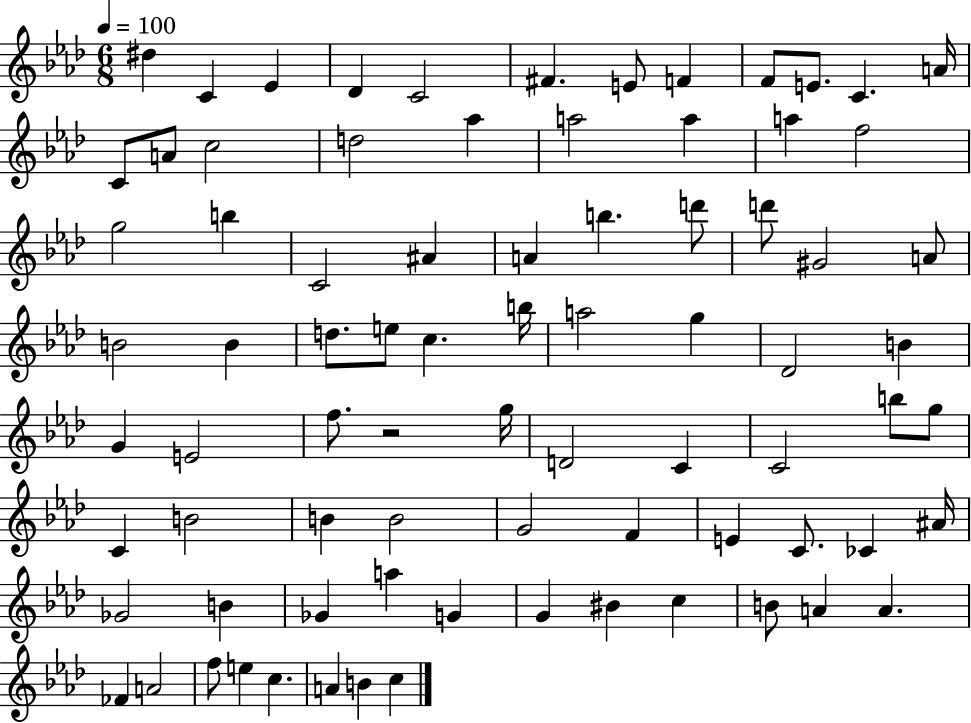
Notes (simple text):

D#5/q C4/q Eb4/q Db4/q C4/h F#4/q. E4/e F4/q F4/e E4/e. C4/q. A4/s C4/e A4/e C5/h D5/h Ab5/q A5/h A5/q A5/q F5/h G5/h B5/q C4/h A#4/q A4/q B5/q. D6/e D6/e G#4/h A4/e B4/h B4/q D5/e. E5/e C5/q. B5/s A5/h G5/q Db4/h B4/q G4/q E4/h F5/e. R/h G5/s D4/h C4/q C4/h B5/e G5/e C4/q B4/h B4/q B4/h G4/h F4/q E4/q C4/e. Cb4/q A#4/s Gb4/h B4/q Gb4/q A5/q G4/q G4/q B#4/q C5/q B4/e A4/q A4/q. Fb4/q A4/h F5/e E5/q C5/q. A4/q B4/q C5/q